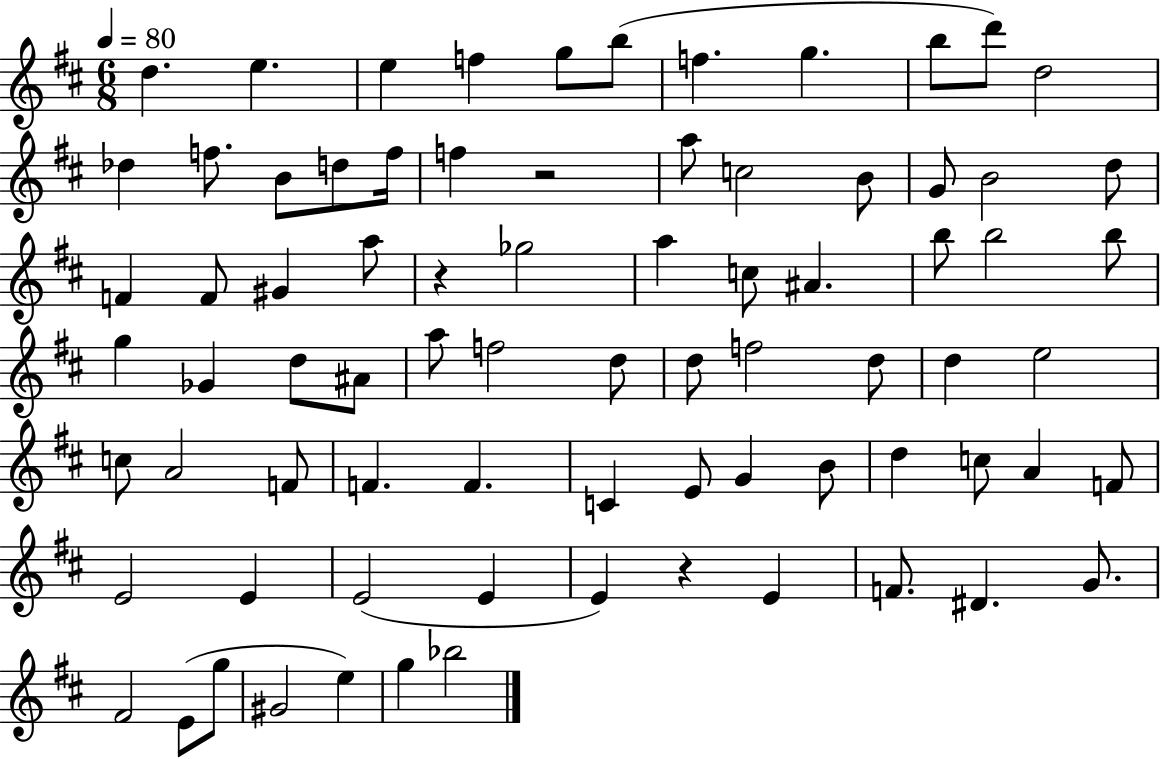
X:1
T:
M:6/8
L:1/8
Q:1/4=80
K:D
d3 e3 | e2 =f2 g (b | =f3 g3 | b d') d4 |
_d2 =f3/2 B =d =f/2 | =f2 z4 | a =c4 B | G B4 d |
=F2 =F ^G2 a | z2 _g4 | a2 =c ^A3 | b b4 b |
g2 _G2 d ^A | a =f4 d | d =f4 d | d2 e4 |
=c A4 =F | =F3 =F3 | =C2 E G2 B | d2 =c A2 =F |
E4 E2 | (E4 E2 | E2) z2 E2 | =F3/2 ^D3 G3/2 |
F4 (E g | ^G4 e2) | g2 _b4 |]